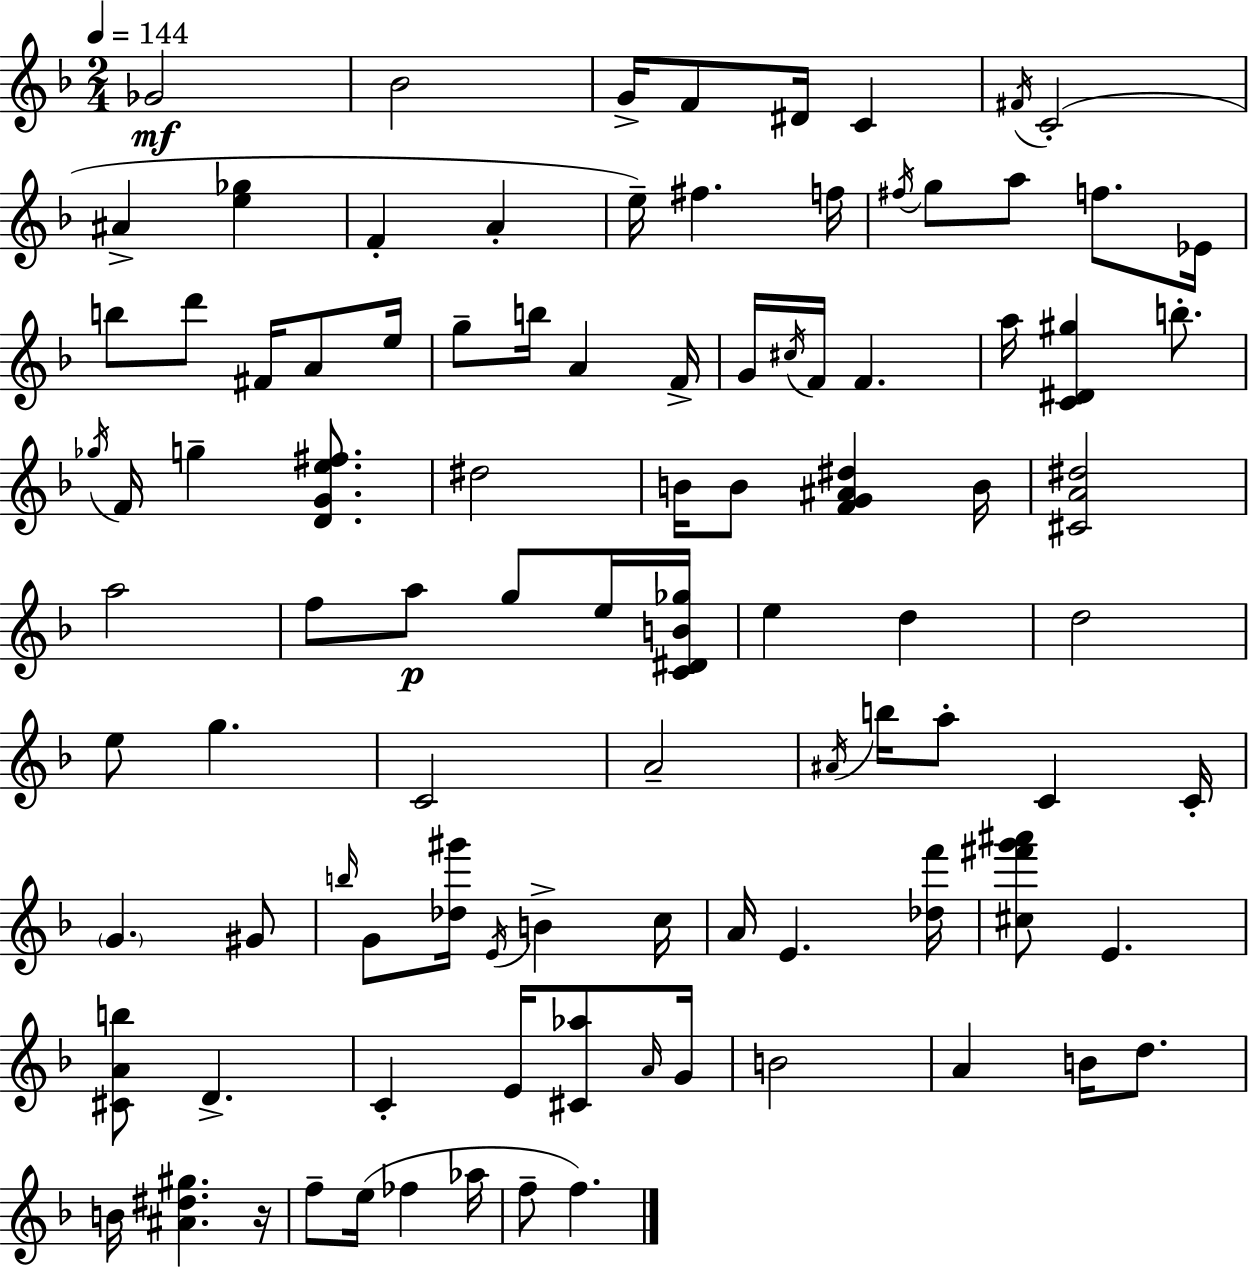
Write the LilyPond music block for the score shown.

{
  \clef treble
  \numericTimeSignature
  \time 2/4
  \key f \major
  \tempo 4 = 144
  ges'2\mf | bes'2 | g'16-> f'8 dis'16 c'4 | \acciaccatura { fis'16 } c'2-.( | \break ais'4-> <e'' ges''>4 | f'4-. a'4-. | e''16--) fis''4. f''16 | \acciaccatura { fis''16 } g''8 a''8 f''8. ees'16 | \break b''8 d'''8 fis'16 a'8 e''16 | g''8-- b''16 a'4 f'16-> | g'16 \acciaccatura { cis''16 } f'16 f'4. | a''16 <c' dis' gis''>4 b''8.-. | \break \acciaccatura { ges''16 } f'16 g''4-- <d' g' e'' fis''>8. | dis''2 | b'16 b'8 <f' g' ais' dis''>4 b'16 | <cis' a' dis''>2 | \break a''2 | f''8 a''8\p g''8 e''16 <c' dis' b' ges''>16 | e''4 d''4 | d''2 | \break e''8 g''4. | c'2 | a'2-- | \acciaccatura { ais'16 } b''16 a''8-. c'4 c'16-. | \break \parenthesize g'4. gis'8 | \grace { b''16 } g'8 <des'' gis'''>16 \acciaccatura { e'16 } b'4-> c''16 | a'16 e'4. <des'' f'''>16 | <cis'' fis''' g''' ais'''>8 e'4. | \break <cis' a' b''>8 d'4.-> | c'4-. e'16 <cis' aes''>8 \grace { a'16 } g'16 | b'2 | a'4 b'16 d''8. | \break b'16 <ais' dis'' gis''>4. r16 | f''8-- e''16( fes''4 aes''16 | f''8-- f''4.) | \bar "|."
}